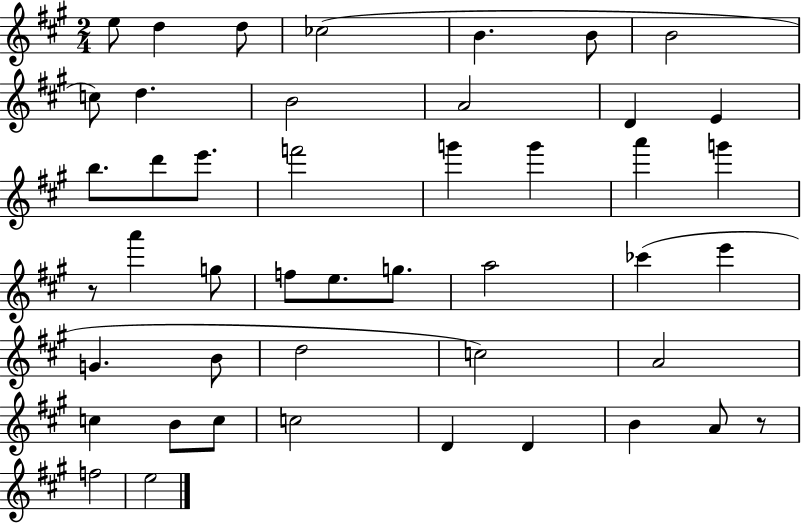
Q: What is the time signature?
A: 2/4